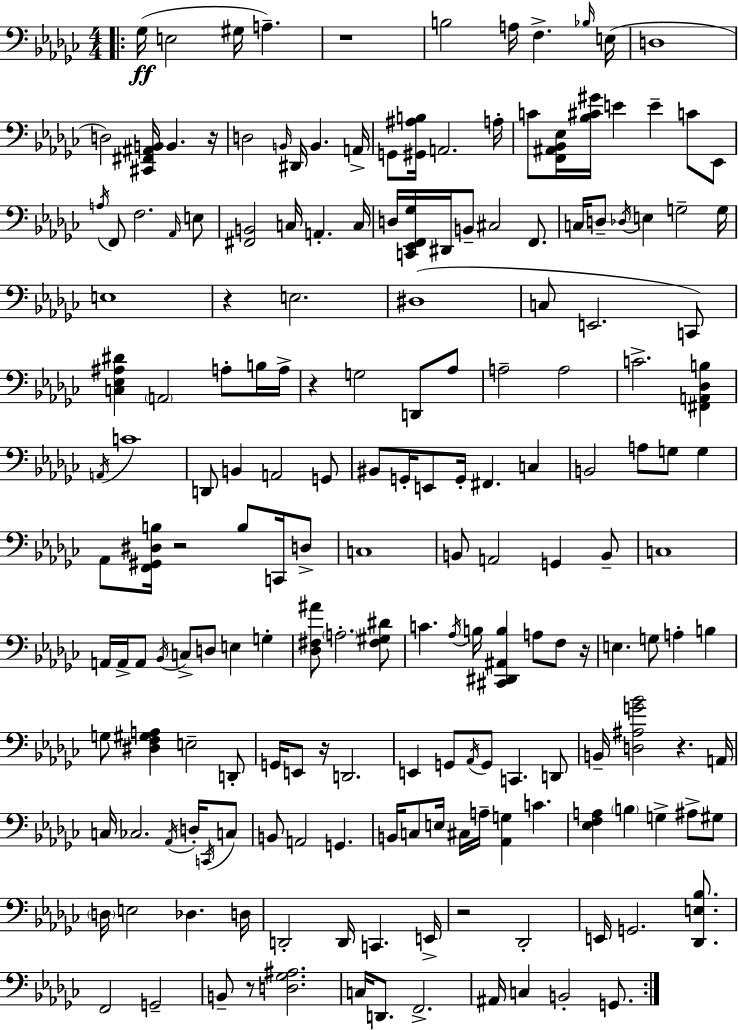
Gb3/s E3/h G#3/s A3/q. R/w B3/h A3/s F3/q. {Bb3/s} E3/s D3/w D3/h [C#2,F#2,A#2,B2]/s B2/q. R/s D3/h {B2/s} D#2/s B2/q. A2/s G2/e [G#2,A#3,B3]/s A2/h. A3/s C4/e [F2,A#2,Bb2,Eb3]/s [Bb3,C#4,G#4]/s E4/q E4/q C4/e Eb2/e {A3/s} F2/e F3/h. {Ab2/s} E3/e [F#2,B2]/h C3/s A2/q. C3/s D3/s [C2,Eb2,F2,Gb3]/s D#2/s B2/e C#3/h F2/e. C3/s D3/e {Db3/s} E3/q G3/h G3/s E3/w R/q E3/h. D#3/w C3/e E2/h. C2/e [C3,Eb3,A#3,D#4]/q A2/h A3/e B3/s A3/s R/q G3/h D2/e Ab3/e A3/h A3/h C4/h. [F#2,A2,Db3,B3]/q {A2/s} C4/w D2/e B2/q A2/h G2/e B#2/e G2/s E2/e G2/s F#2/q. C3/q B2/h A3/e G3/e G3/q Ab2/e [F2,G#2,D#3,B3]/s R/h B3/e C2/s D3/e C3/w B2/e A2/h G2/q B2/e C3/w A2/s A2/s A2/e {Bb2/s} C3/e D3/e E3/q G3/q [Db3,F#3,A#4]/e A3/h. [F#3,G#3,D#4]/e C4/q. {Ab3/s} B3/s [C#2,D#2,A#2,B3]/q A3/e F3/e R/s E3/q. G3/e A3/q B3/q G3/e [D#3,F3,G#3,A3]/q E3/h D2/e G2/s E2/e R/s D2/h. E2/q G2/e {Ab2/s} G2/e C2/q. D2/e B2/s [D3,A#3,G4,Bb4]/h R/q. A2/s C3/s Cb3/h. {Ab2/s} D3/s {C2/s} C3/e B2/e A2/h G2/q. B2/s C3/e E3/s C#3/s A3/s [Ab2,G3]/q C4/q. [Eb3,F3,A3]/q B3/q G3/q A#3/e G#3/e D3/s E3/h Db3/q. D3/s D2/h D2/s C2/q. E2/s R/h Db2/h E2/s G2/h. [Db2,E3,Bb3]/e. F2/h G2/h B2/e R/e [D3,Gb3,A#3]/h. C3/s D2/e. F2/h. A#2/s C3/q B2/h G2/e.